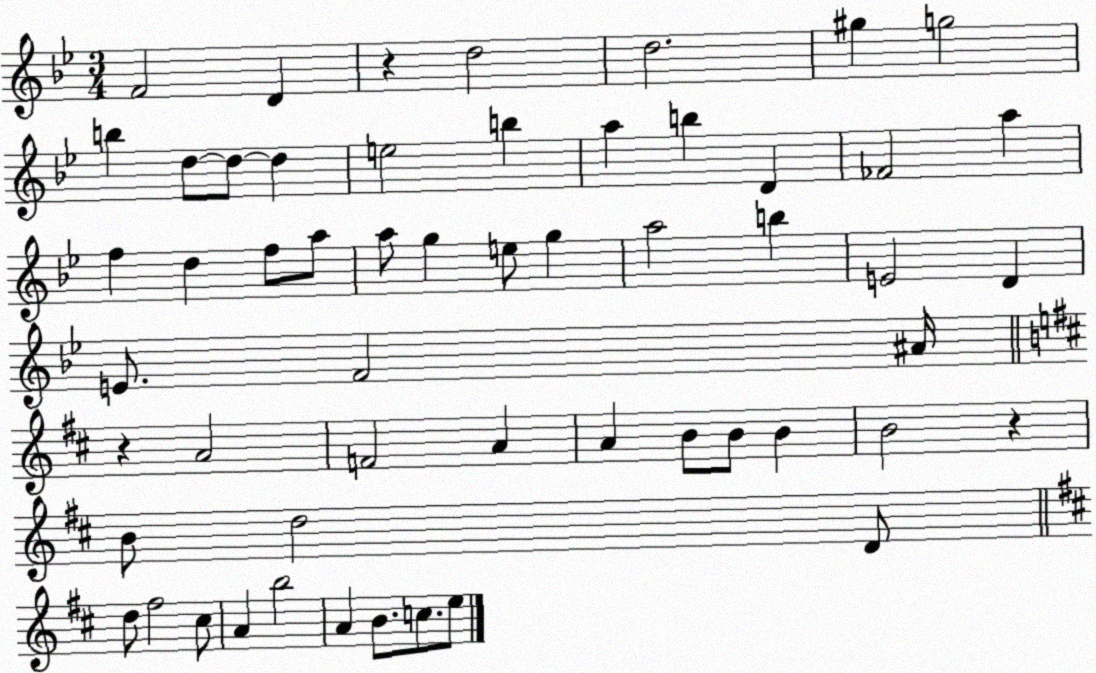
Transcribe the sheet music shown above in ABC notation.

X:1
T:
M:3/4
L:1/8
K:Bb
F4 D2 | z2 d4 | d6 | ^g2 =g4 |
=b2 d- d- d2 | =e4 =b2 | a2 =b2 D2 | _F4 a2 |
f2 d2 f a | a g2 =e g2 | a4 =b2 | =E4 D2 |
=E3/2 F4 ^A/2 ||
K:Bm
z2 A4 | =F4 A2 | A2 B B B2 | B4 z2 |
B d4 D ||
K:D
d f4 c | A2 b4 | A2 B3/2 =c3/2 e |]